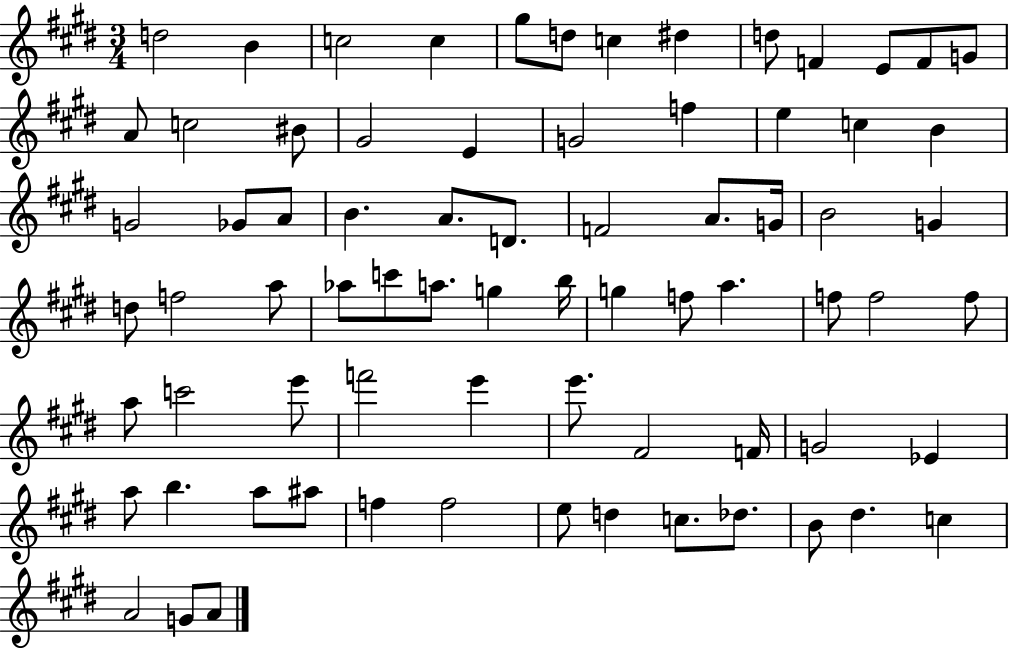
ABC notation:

X:1
T:
M:3/4
L:1/8
K:E
=d4 B2 | =c4 =c2 | g =d =c2 ^d2 | =d =F2 E =F =G |
A =c4 ^B | G4 E2 | =G4 =f2 | e2 =c2 B2 |
=G4 _G A | B3 A3/2 =D3/2 | =F4 A3/2 =G/2 | B4 =G2 |
=d =f4 a | _a =c' =a3/2 =g2 b/2 | =g2 =f a3 | =f =f4 =f |
a =c'4 e' | =f'4 e'2 | e'3/2 F4 =F/2 | =G4 _E2 |
a b3 a ^a | =f2 =f4 | e =d2 =c3/2 _d3/2 | B d3 =c2 |
A4 =G A |]